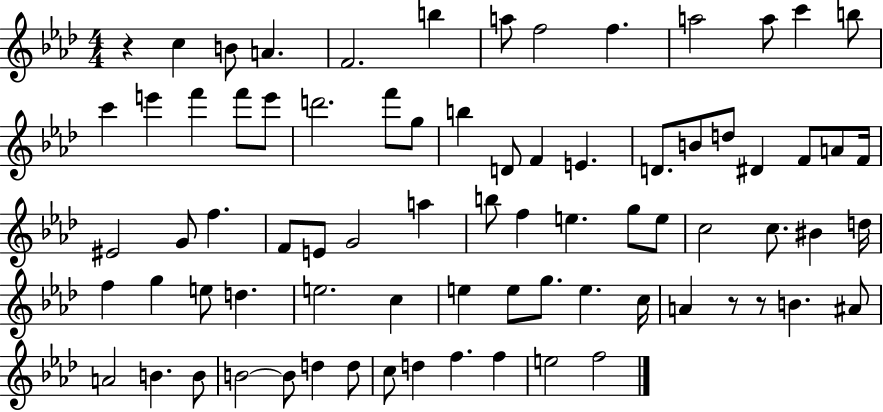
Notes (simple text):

R/q C5/q B4/e A4/q. F4/h. B5/q A5/e F5/h F5/q. A5/h A5/e C6/q B5/e C6/q E6/q F6/q F6/e E6/e D6/h. F6/e G5/e B5/q D4/e F4/q E4/q. D4/e. B4/e D5/e D#4/q F4/e A4/e F4/s E#4/h G4/e F5/q. F4/e E4/e G4/h A5/q B5/e F5/q E5/q. G5/e E5/e C5/h C5/e. B#4/q D5/s F5/q G5/q E5/e D5/q. E5/h. C5/q E5/q E5/e G5/e. E5/q. C5/s A4/q R/e R/e B4/q. A#4/e A4/h B4/q. B4/e B4/h B4/e D5/q D5/e C5/e D5/q F5/q. F5/q E5/h F5/h